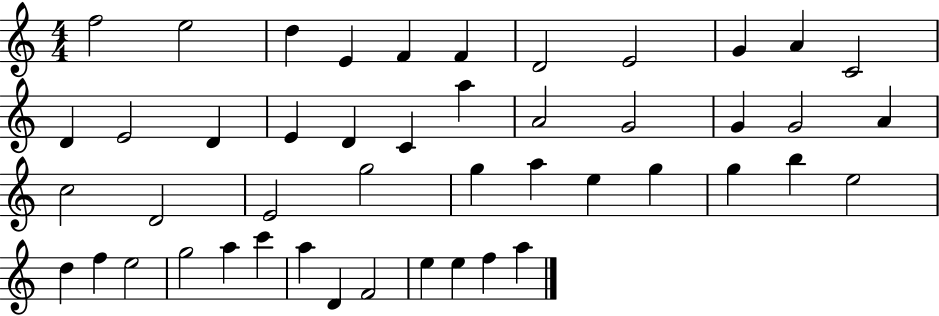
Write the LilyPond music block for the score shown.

{
  \clef treble
  \numericTimeSignature
  \time 4/4
  \key c \major
  f''2 e''2 | d''4 e'4 f'4 f'4 | d'2 e'2 | g'4 a'4 c'2 | \break d'4 e'2 d'4 | e'4 d'4 c'4 a''4 | a'2 g'2 | g'4 g'2 a'4 | \break c''2 d'2 | e'2 g''2 | g''4 a''4 e''4 g''4 | g''4 b''4 e''2 | \break d''4 f''4 e''2 | g''2 a''4 c'''4 | a''4 d'4 f'2 | e''4 e''4 f''4 a''4 | \break \bar "|."
}